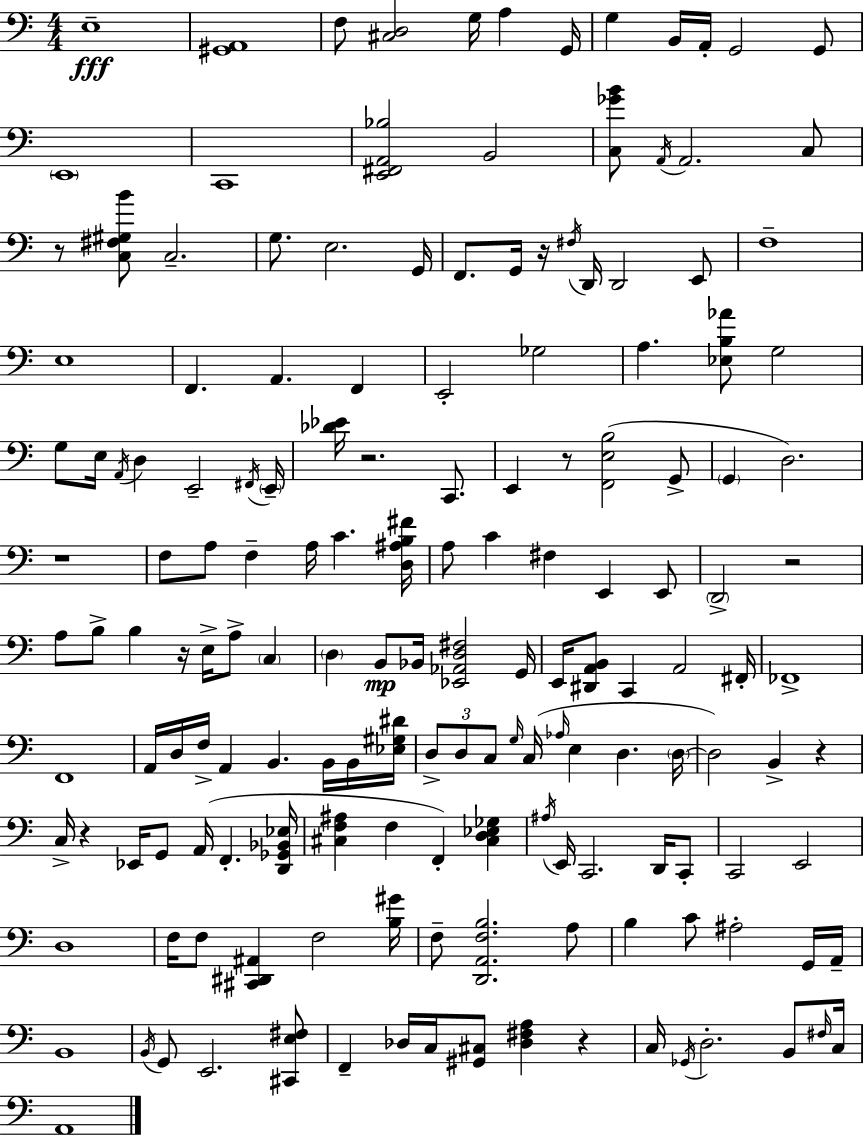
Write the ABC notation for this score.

X:1
T:
M:4/4
L:1/8
K:Am clef=bass
!fff!!tenuto!E,8 | [^G,,A,,]8 | F, [^C,D,]4 G,/2 A,2 G,,/2 | G,2 B,,/2 .A,,/2 G,,4 G,, |
E,,8 | C,,8 | [E,,^F,,A,,_B,]4 =B,,4 | [C,_GB] {/A,,/2} A,,6 C, |
z [C,^F,^G,B] !tenuto!C,6 | G,3/2 E,6 G,,/2 | F,,3/2 G,,/2 z/2 {/^F,/2} D,,/2 D,,4 E,, | !tenuto!F,8 |
E,8 | F,,3 A,,3 F,,2 | .E,,4 _G,4 | A,3 [_E,B,_A] G,4 |
G, E,/2 {/A,,/2} D,2 !tenuto!E,,4 {/^F,,/2} !tenuto!E,,/2 | [_D_E]/2 z6 C,,3/2 | E,,2 z ([F,,E,B,]4 !accent!G,, | G,,2 D,6) |
z8 | F, A, !tenuto!F,2 A,/2 C3 [D,^A,B,^F]/2 | A, C2 ^F,2 E,,2 E,, | !accent!D,,4 z4 |
A, !accent!B, B,2 z/2 !accent!E,/2 !accent!A, C,2 | D,2 !mp!B,, _B,,/2 [_E,,_A,,D,^F,]4 G,,/2 | E,,/2 [^D,,A,,B,,] C,,2 A,,4 .^F,,/2 | !accent!_F,,8 |
F,,8 | A,,/2 D,/2 !accent!F,/2 A,,2 B,,3 B,,/2 B,,/2 [_E,^G,^D]/2 | (3!accent!D, D, C, {G,/2} (C,/2 {_A,/2} E,2 D,3 D,/2- | D,4) !accent!B,,2 z2 |
!accent!C,/2 z2 _E,,/2 G,, (A,,/2 .F,,3 [D,,_G,,_B,,_E,]/2 | [^C,F,^A,]2 F,2 .F,,2) [^C,D,_E,_G,]2 | {/^A,/2} E,,/2 C,,6 D,,/2 .C,, | C,,4 E,,4 |
D,8 | F,/2 F, [^C,,^D,,^A,,]2 F,4 [B,^G]/2 | !tenuto!F, [D,,A,,F,B,]6 A, | B,2 C .^A,4 G,,/2 !tenuto!=A,,/2 |
B,,8 | {/B,,/2} G,, E,,6 [^C,,E,^F,] | !tenuto!F,,2 _D,/2 C,/2 [^G,,^C,] [_D,^F,A,]2 z2 | C,/2 {/_G,,/2} .D,6 B,, {^F,/2} C,/2 |
A,,8 |]